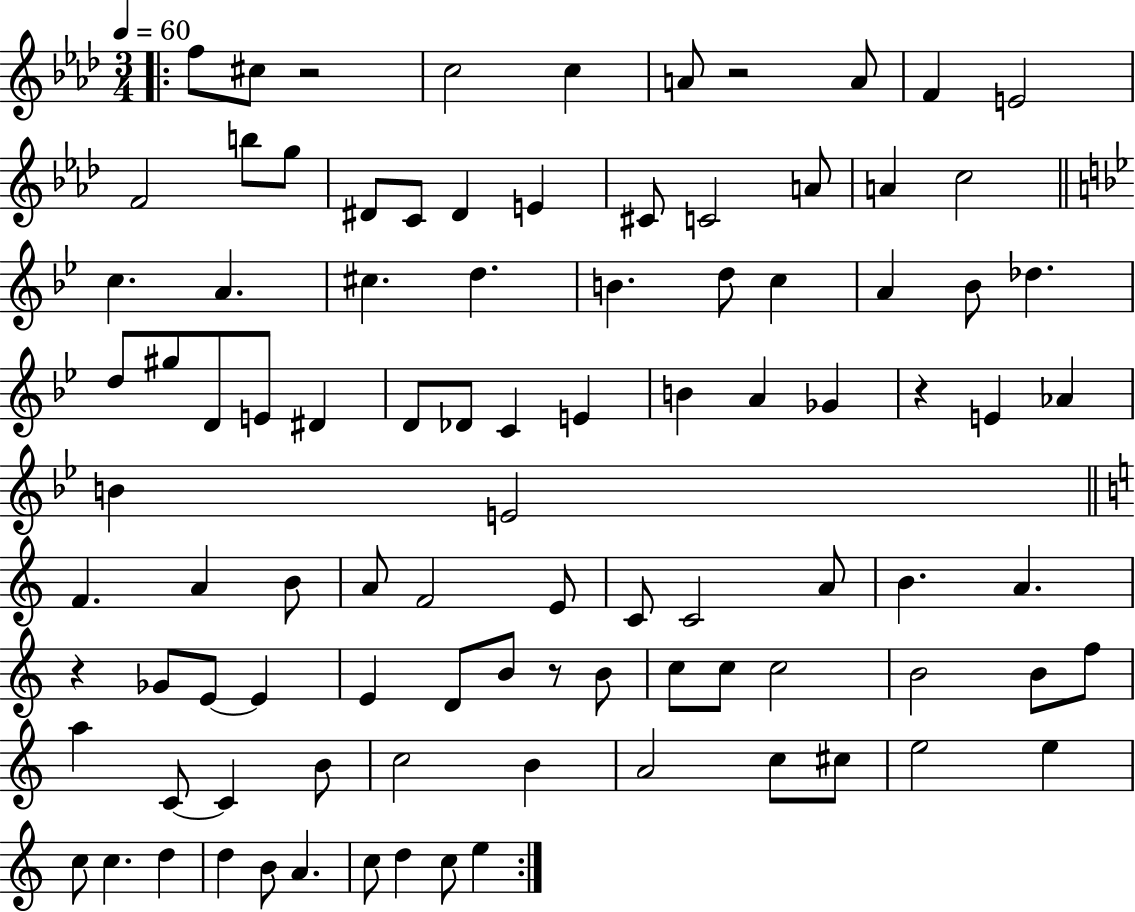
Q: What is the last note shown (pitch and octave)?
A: E5